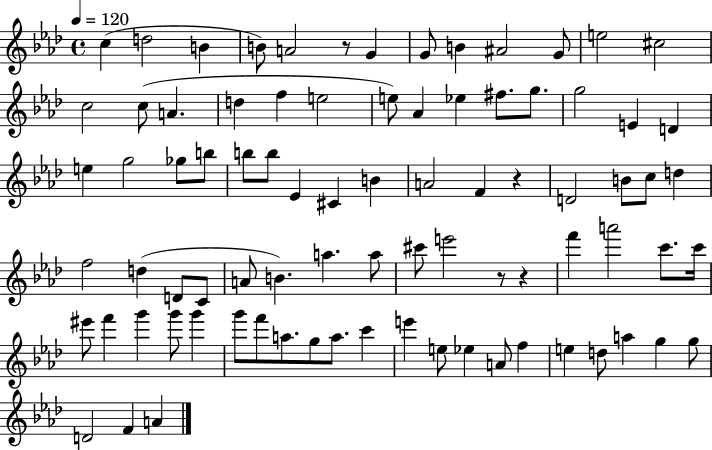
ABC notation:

X:1
T:
M:C
L:1/8
Q:1/4=120
K:Ab
(c2 =d4 =B2 | =B) =A4 z G2 | G =B2 ^A4 G | =e4 ^c4 |
c4 (c =A3 | =d2 f2 =e4 | =e) A2 _e2 ^f3/2 g3/2 | g4 =E2 =D2 |
=e2 g4 _g =b | =b =b E2 ^C2 =B2 | =A4 F2 z2 | =D4 =B c =d2 |
f4 (=d2 =D C | =A =B3) =a3 =a | ^c' =e'4 z z2 | f'2 =a'4 c'3/2 c'/2 |
^e' f'2 g'2 g' g'2 | g' f' =a3/2 g =a3/2 c'2 | =e'2 =e _e2 =A f2 | =e2 =d =a2 g2 g |
=D4 F2 =A2 |]